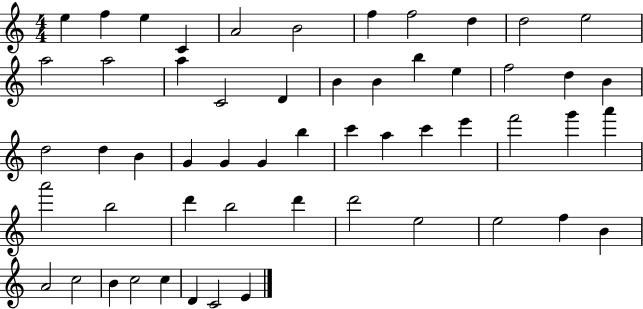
{
  \clef treble
  \numericTimeSignature
  \time 4/4
  \key c \major
  e''4 f''4 e''4 c'4 | a'2 b'2 | f''4 f''2 d''4 | d''2 e''2 | \break a''2 a''2 | a''4 c'2 d'4 | b'4 b'4 b''4 e''4 | f''2 d''4 b'4 | \break d''2 d''4 b'4 | g'4 g'4 g'4 b''4 | c'''4 a''4 c'''4 e'''4 | f'''2 g'''4 a'''4 | \break a'''2 b''2 | d'''4 b''2 d'''4 | d'''2 e''2 | e''2 f''4 b'4 | \break a'2 c''2 | b'4 c''2 c''4 | d'4 c'2 e'4 | \bar "|."
}